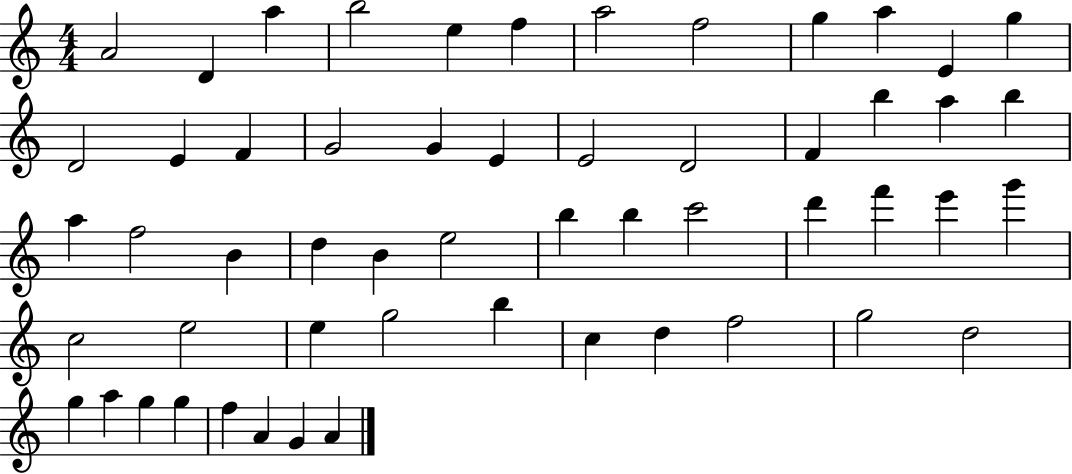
X:1
T:
M:4/4
L:1/8
K:C
A4 D2 a2 | b4 e2 f2 | a4 f4 | g2 a2 E2 g2 |
D4 E2 F2 | G4 G2 E2 | E4 D4 | F2 b2 a2 b2 |
a2 f4 B2 | d2 B2 e4 | b2 b2 c'4 | d'2 f'2 e'2 g'2 |
c4 e4 | e2 g4 b2 | c2 d2 f4 | g4 d4 |
g2 a2 g2 g2 | f2 A2 G2 A2 |]